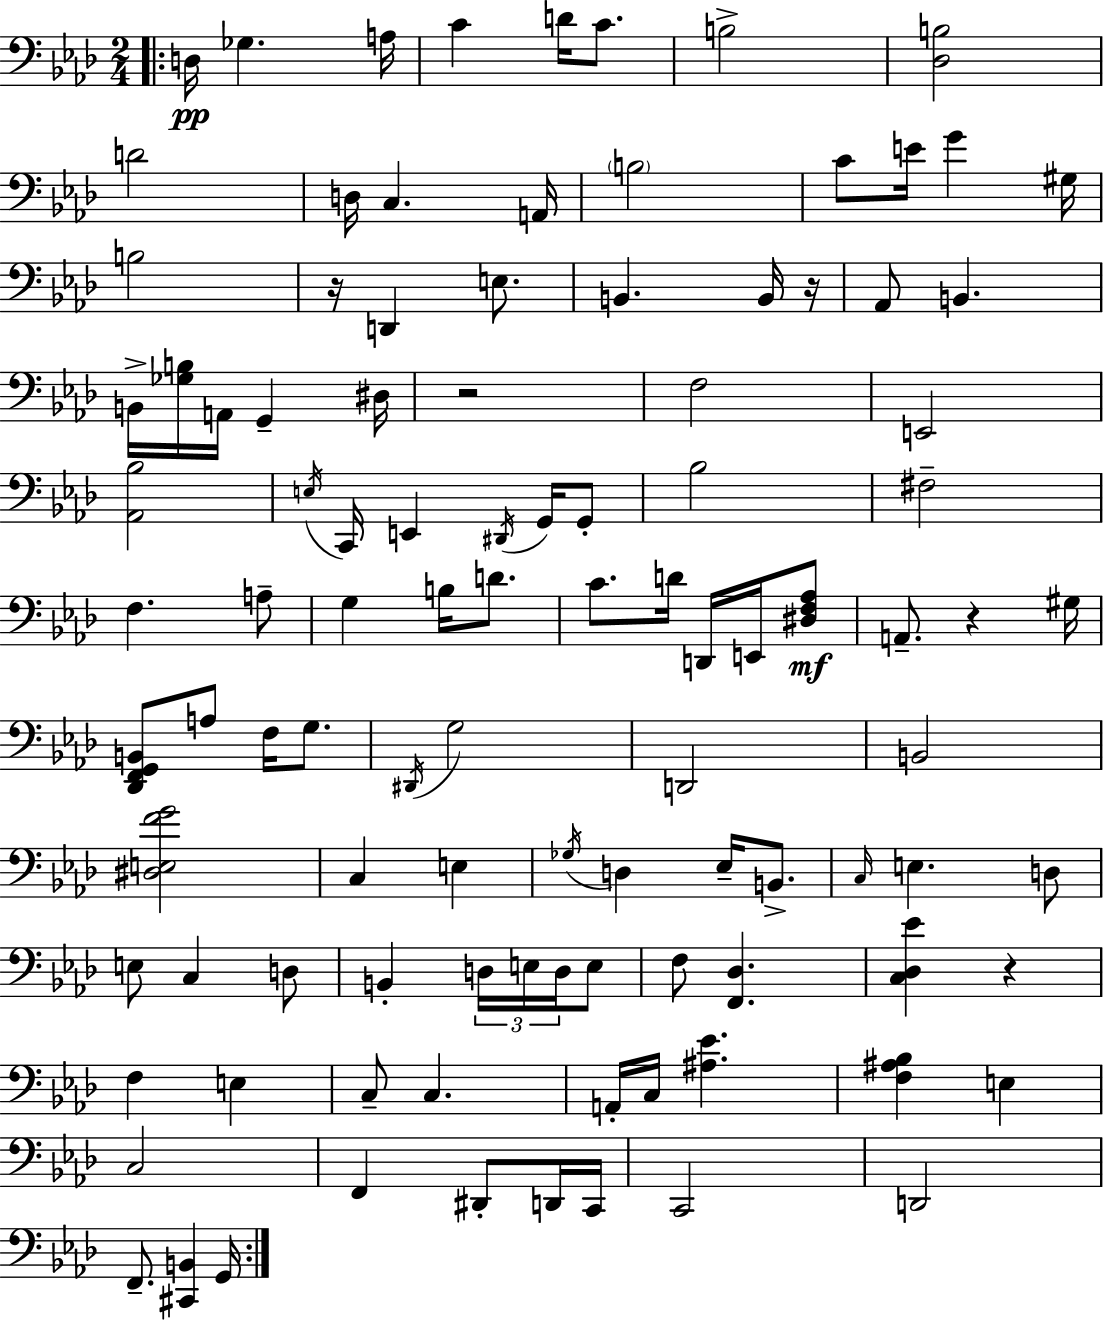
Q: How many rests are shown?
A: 5